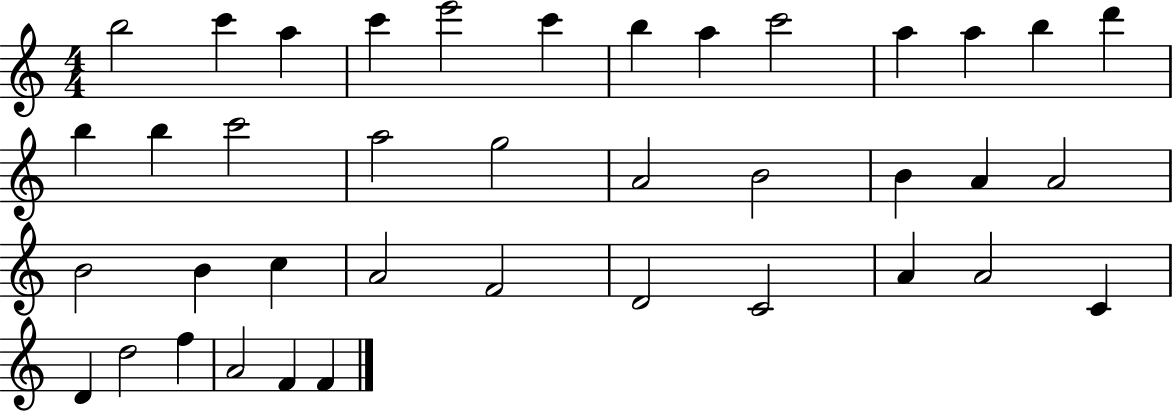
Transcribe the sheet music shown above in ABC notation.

X:1
T:
M:4/4
L:1/8
K:C
b4 c'2 a2 | c'2 e'4 c'2 | b2 a2 c'4 | a2 a2 b2 d'2 |
b2 b2 c'4 | a4 g4 | A4 B4 | B2 A2 A4 |
B4 B2 c2 | A4 F4 | D4 C4 | A2 A4 C2 |
D2 d4 f2 | A4 F2 F2 |]